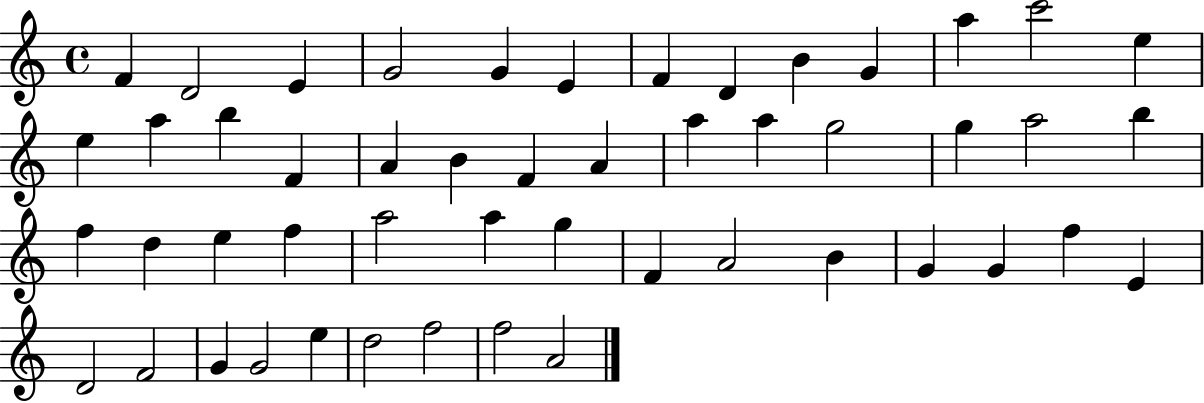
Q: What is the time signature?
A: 4/4